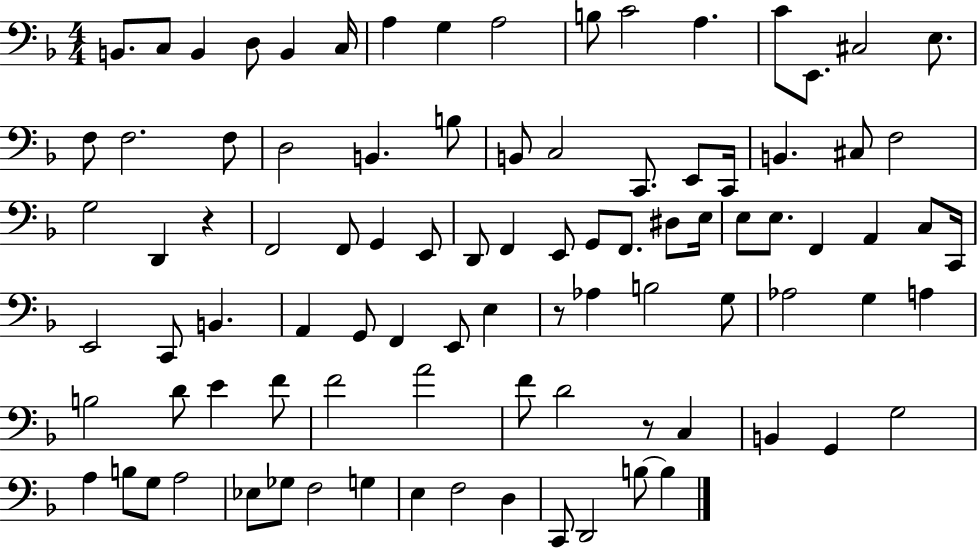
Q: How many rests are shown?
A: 3